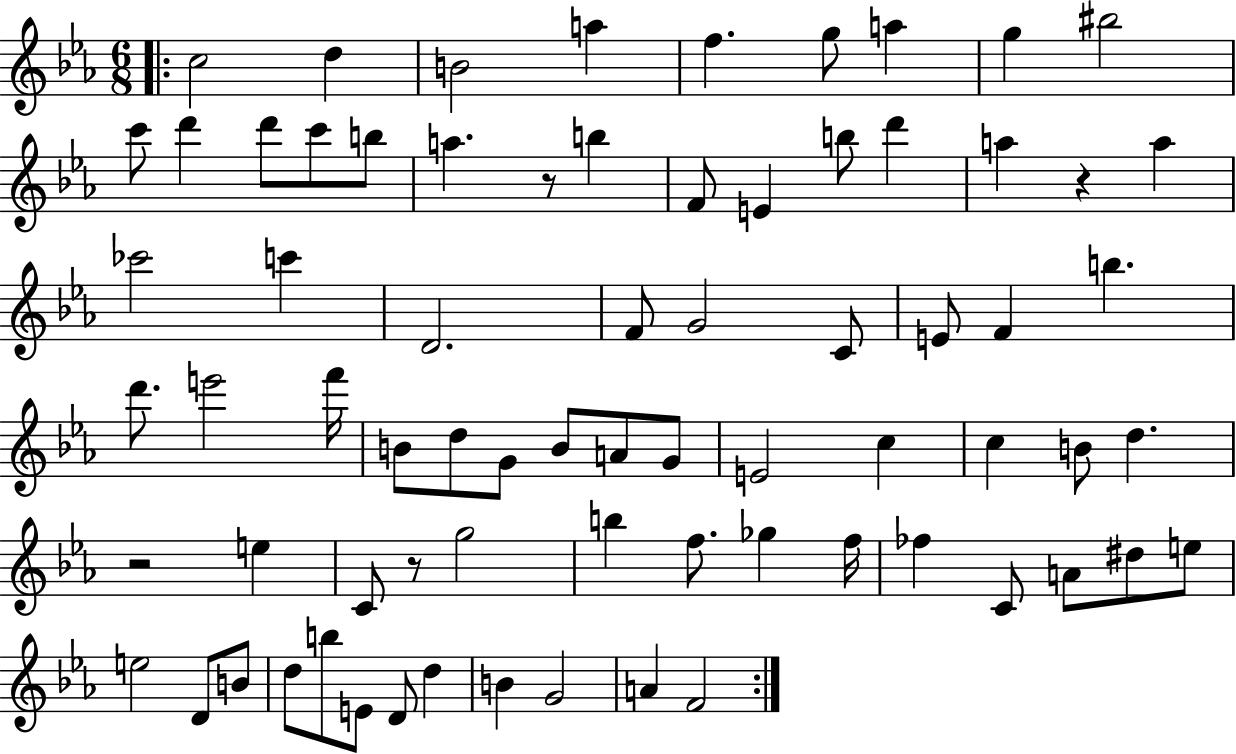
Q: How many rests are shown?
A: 4